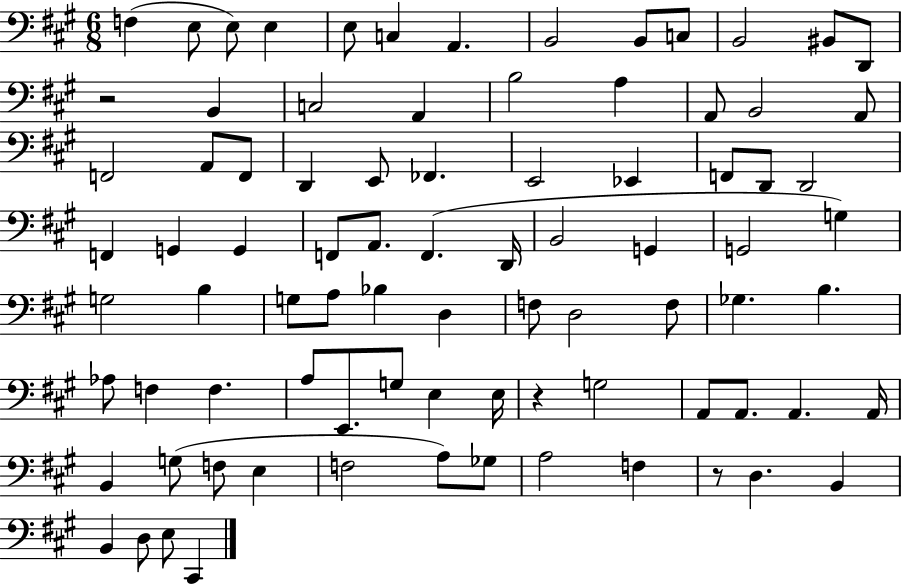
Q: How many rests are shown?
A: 3